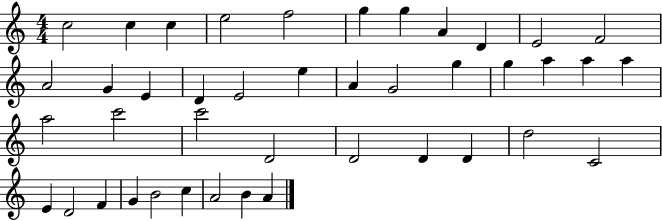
X:1
T:
M:4/4
L:1/8
K:C
c4 c2 c2 | e4 f4 | g2 g2 A2 D2 | E4 F4 |
A4 G2 E2 | D2 E4 e2 | A2 G4 g2 | g2 a2 a2 a2 |
a4 c'4 | c'4 D4 | D4 D2 D2 | d4 C4 |
E2 D4 F2 | G2 B4 c2 | A4 B2 A2 |]